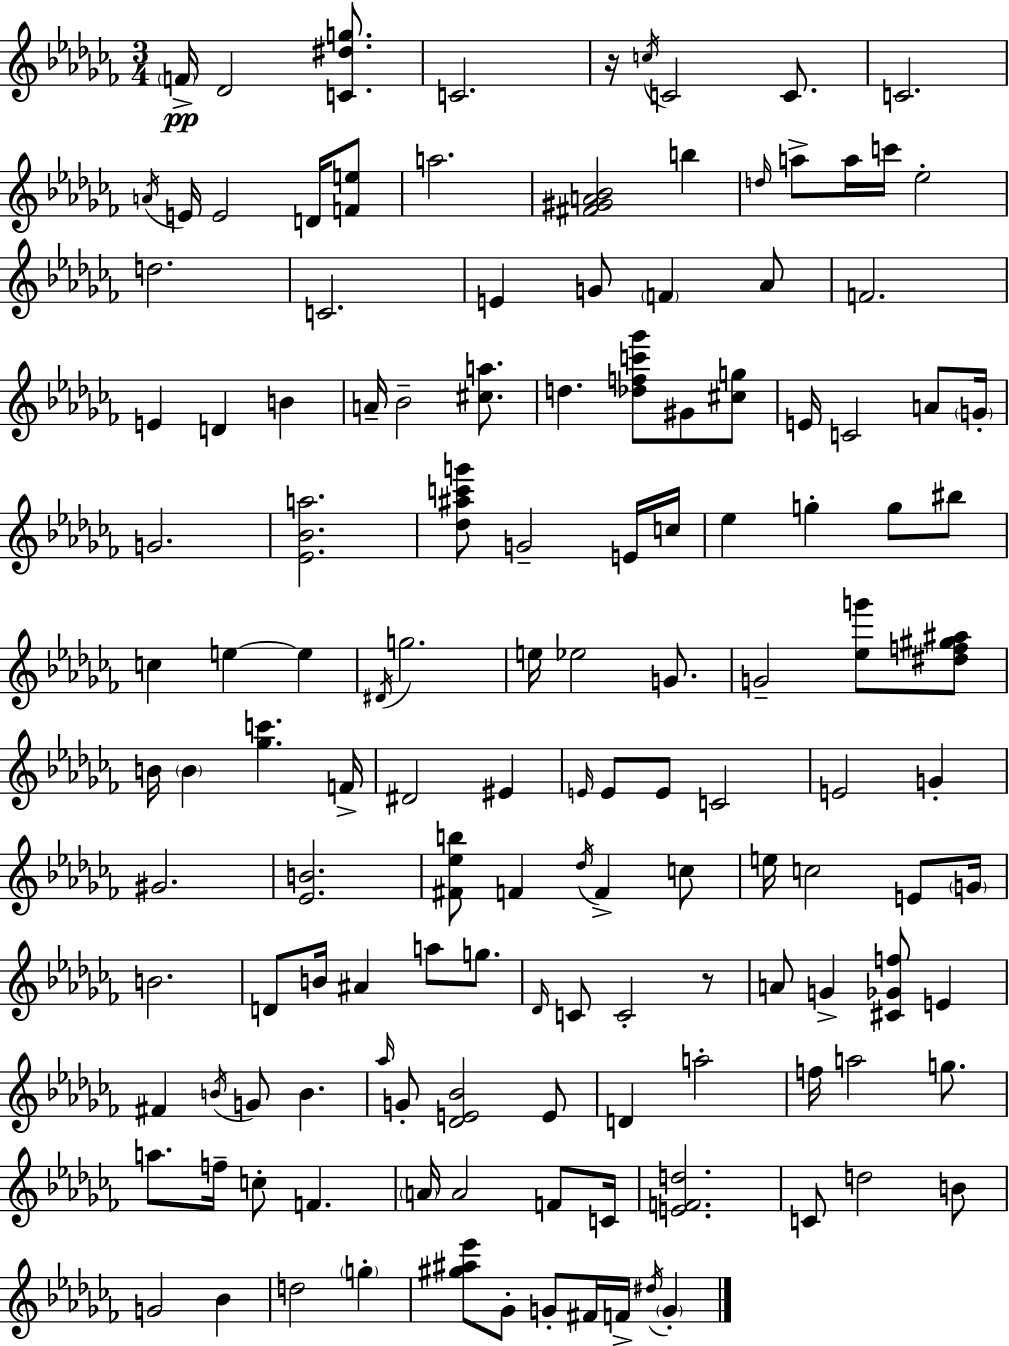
X:1
T:
M:3/4
L:1/8
K:Abm
!pp!!accent!=F/2 D4 [=C^d=g]3/2 | =C6 | z/2 {/=c/2} =C4 =C3/2 | =C6 |
{/=A/2} =E/2 =E4 =D/2 [=F=e] | =a6 | [^F^G=AB]4 =b2 | {=d/2} !accent!=a =a/2 =c'/2 .e4 |
=d6 | =C6 | =E2 =G =F2 A | =F6 |
=E2 =D2 =B2 | !tenuto!=A/2 !tenuto!B4 [^c=a]3/2 | =d3 [_d=f=c'g'] ^G [^c=g] | =E/2 =C4 =A .=G/2 |
=G6 | [EB=a]6 | [d^a=c'=g'] !tenuto!=G4 =E/2 =c/2 | e2 .=g2 =g ^b |
=c2 =e2- =e2 | {/^D/2} =g6 | =e/2 _e4 =G3/2 | !tenuto!=G4 [e=g'] [^d=f^g^a] |
=B/2 =B2 [g=c']3 !accent!=F/2 | ^D4 ^E2 | {=E/2} =E =E =C4 | =E4 .=G2 |
^G6 | [E=B]6 | [^Fe=b] =F2 {/d/2} !accent!=F2 =c | =e/2 =c4 =E =G/2 |
=B6 | =D =B/2 ^A2 =a =g3/2 | {D/2} =C .=C4 z | =A !accent!=G2 [^C_G=f] =E2 |
^F2 {/=B/2} =G =B3 | {a/2} .=G [D=EB]4 =E | =D2 .=a4 | =f/2 =a4 =g3/2 |
=a3/2 !tenuto!=f/2 .=c =F3 | =A/2 =A4 =F =C/2 | [=E=F=d]6 | =C =d4 =B |
=G4 B2 | =d4 .=g2 | [^g^ae'] ._G .=G ^F/2 !accent!=F/2 {/^d/2} .=G2 |]